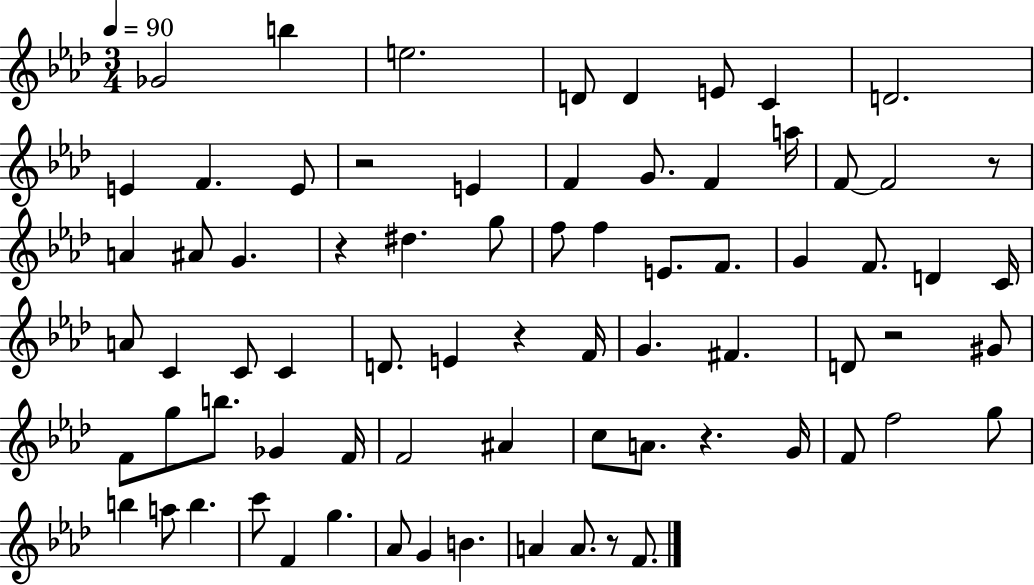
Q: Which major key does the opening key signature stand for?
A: Ab major